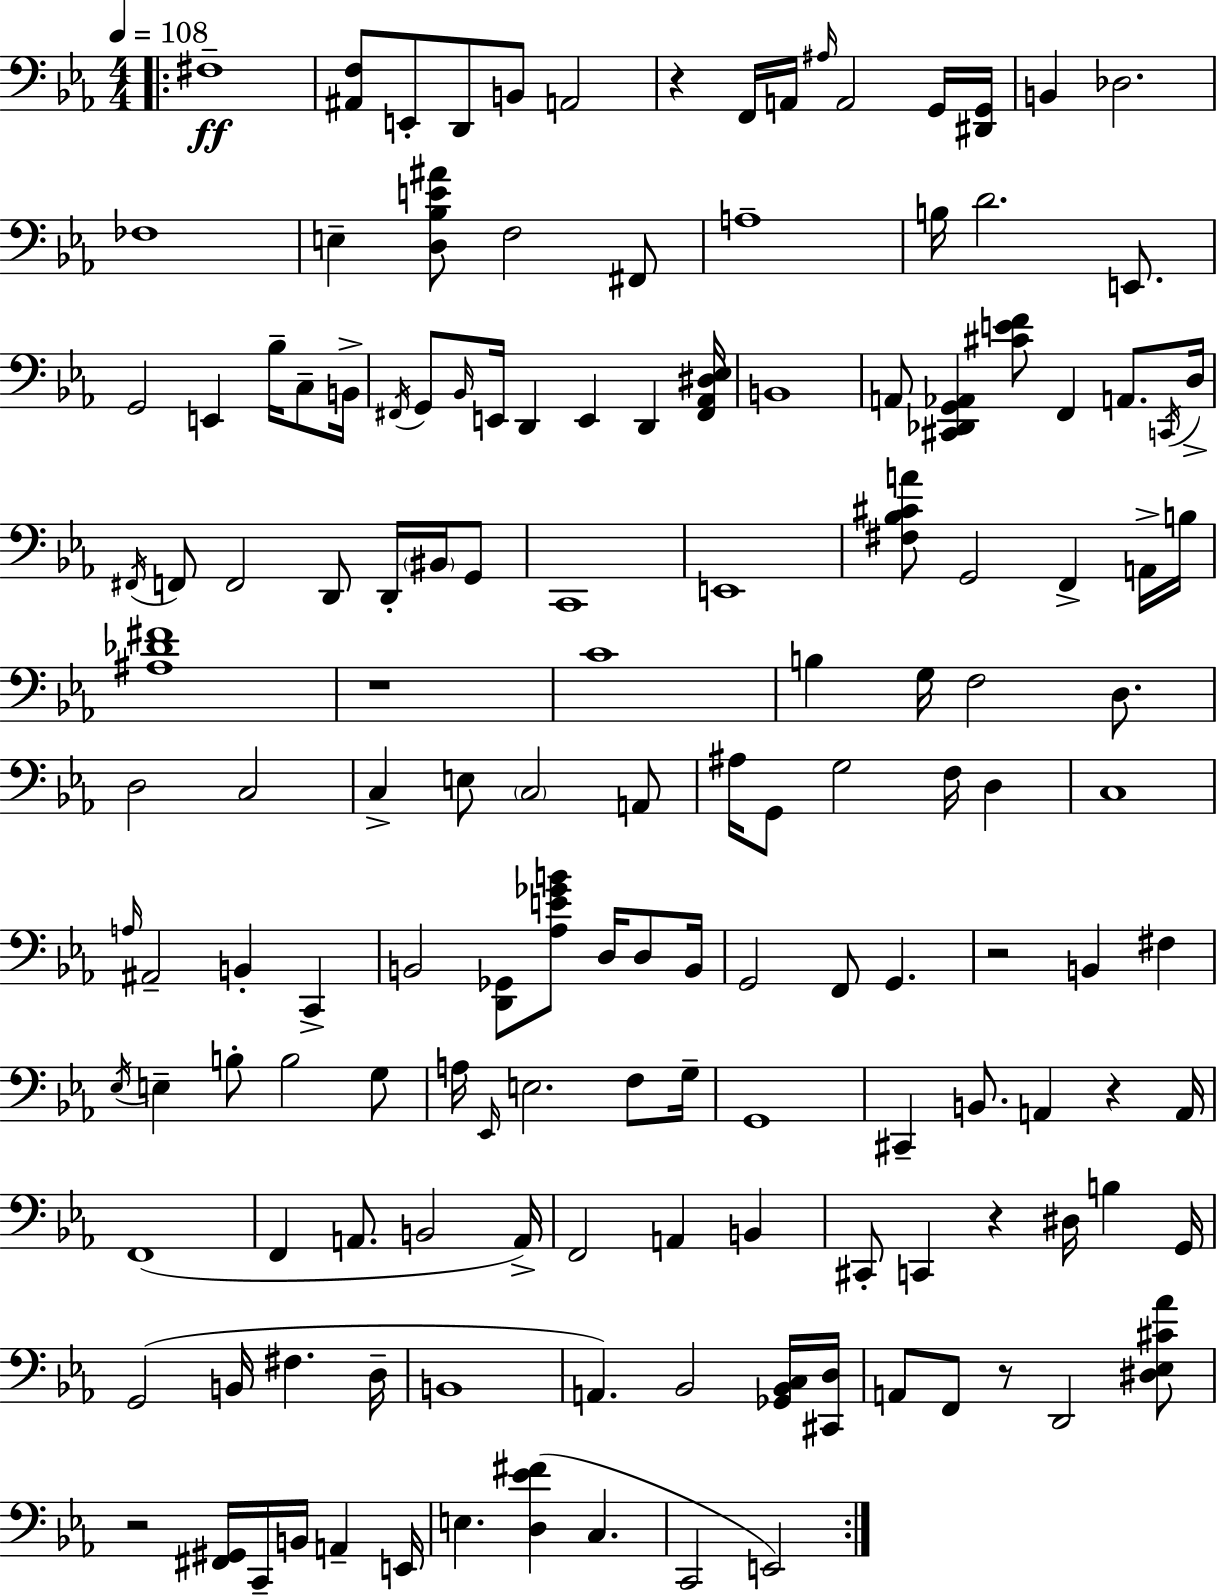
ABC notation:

X:1
T:
M:4/4
L:1/8
Q:1/4=108
K:Eb clef=bass
|: !ff!!tenuto!^F,8 | [^A,,F,] .=E,, D,, =B,, =A,,4 | z2 F,,/2 =A,,/2 {^A,/2} =A,,4 G,,/2 [^D,,G,,]/2 | =B,,2 _D,6 |
_F,8 | !tenuto!=E,2 [D,B,=E^A] F,4 ^F,, | !tenuto!=A,8 | =B,/2 D6 =E,,3/2 |
G,,4 =E,,2 !tenuto!B,/2 !tenuto!C, !accent!=B,,/2 | {/^F,,/2} G,, {B,,/2} =E,,/2 D,,2 =E,,2 D,,2 [^F,,A,,^D,_E,]/2 | =B,,8 | =A,, [^C,,_D,,G,,_A,,]2 [^C=EF] F,,2 =A,,3/2 {/=C,,/2} !accent!=D,/2 |
{/^F,,/2} =F,, =F,,4 D,, .D,,/2 ^B,,/2 G,, | C,,8 | =E,,8 | [^F,B,^C=A] G,,4 !accent!=F,,2 !accent!=A,,/2 =B,/2 |
[^A,_D^F]8 | z8 | C8 | =B,2 G,/2 F,4 D,3/2 |
D,4 C,4 | !accent!C,2 =E, C,4 =A,, | ^A,/2 G,, G,4 F,/2 D,2 | C,8 |
{=A,/2} !tenuto!^A,,4 .=B,,2 !accent!C,,2 | =B,,4 [D,,_G,,] [A,=E_G=B] D,/2 D, =B,,/2 | G,,4 F,, G,,3 | z4 =B,,2 ^F,2 |
{/E,/2} !tenuto!=E,2 .=B, =B,4 G, | =A,/2 {E,,/2} =E,6 F, !tenuto!G,/2 | G,,8 | !tenuto!^C,,2 =B,,3/2 =A,,2 z2 =A,,/2 |
(F,,8 | F,,2 =A,,3/2 =B,,4 !accent!=A,,/2) | F,,4 =A,,2 =B,,2 | .^C,, =C,,2 z2 ^D,/2 =B,2 G,,/2 |
(G,,4 =B,,/2 ^F,3 !tenuto!D,/2 | =B,,8 | =A,,3) B,,4 [_G,,B,,C,]/2 [^C,,D,]/2 | =A,, F,, z D,,4 [^D,E,^C_A] |
z4 [^F,,^G,,]/2 !tenuto!C,,/2 =B,,/2 !tenuto!=A,,2 =E,,/2 | =E,3 ([D,_E^F]2 C,3 | C,,4 =E,,4) :|